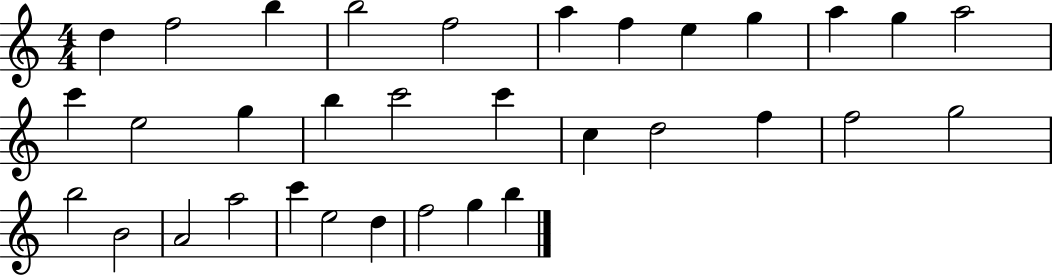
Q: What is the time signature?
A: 4/4